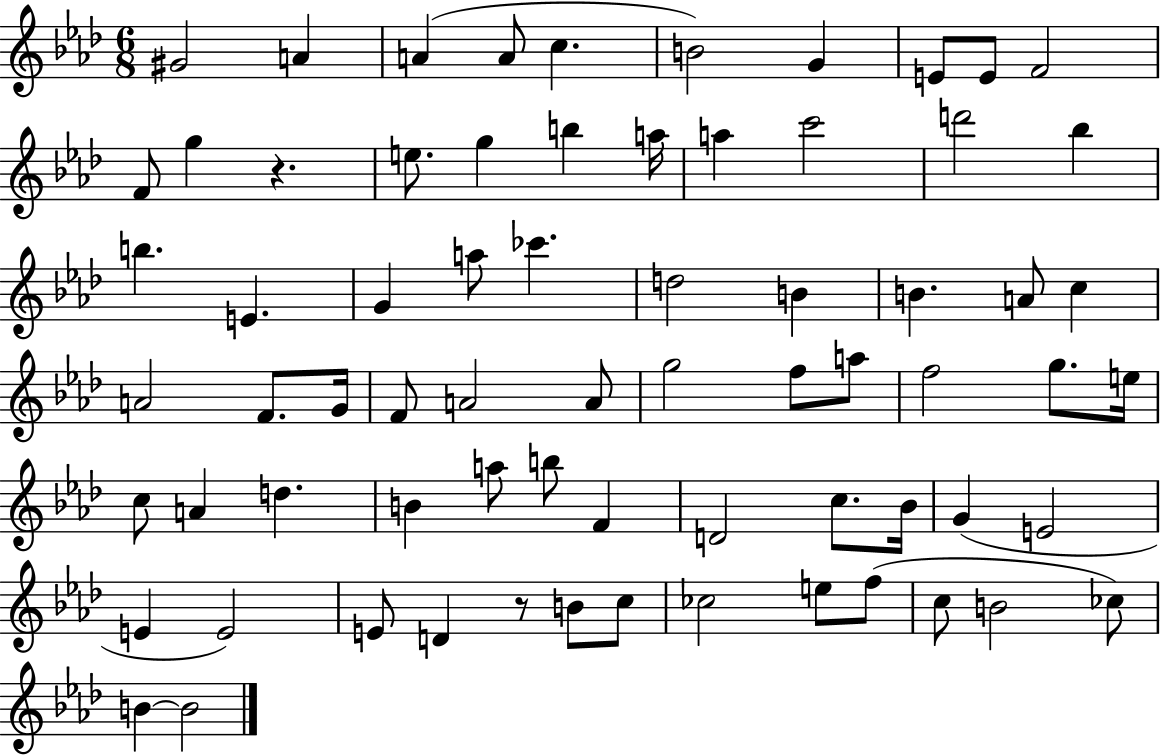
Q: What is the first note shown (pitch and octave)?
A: G#4